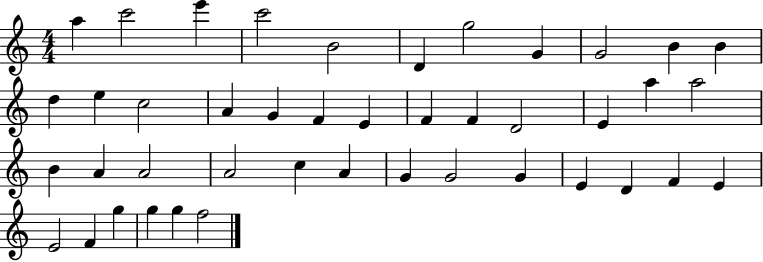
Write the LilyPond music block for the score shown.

{
  \clef treble
  \numericTimeSignature
  \time 4/4
  \key c \major
  a''4 c'''2 e'''4 | c'''2 b'2 | d'4 g''2 g'4 | g'2 b'4 b'4 | \break d''4 e''4 c''2 | a'4 g'4 f'4 e'4 | f'4 f'4 d'2 | e'4 a''4 a''2 | \break b'4 a'4 a'2 | a'2 c''4 a'4 | g'4 g'2 g'4 | e'4 d'4 f'4 e'4 | \break e'2 f'4 g''4 | g''4 g''4 f''2 | \bar "|."
}